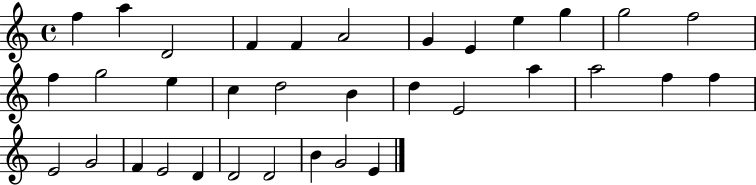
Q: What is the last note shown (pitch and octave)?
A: E4